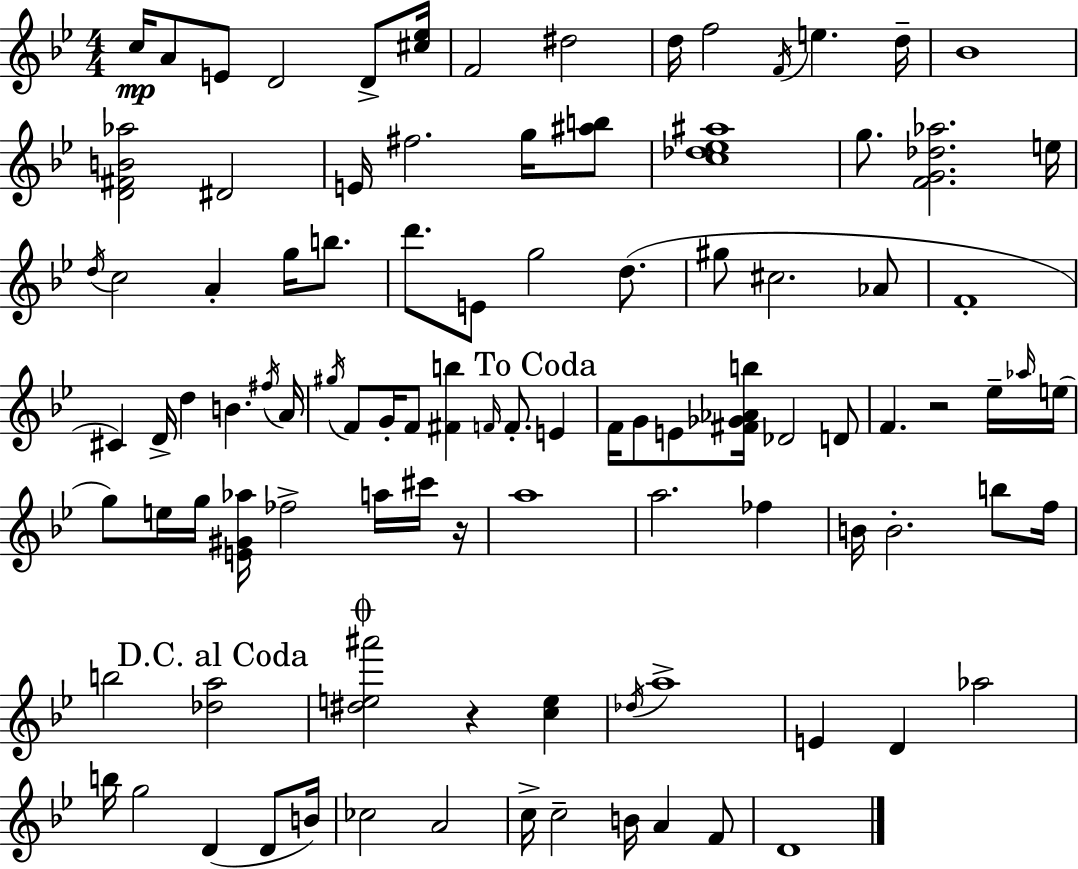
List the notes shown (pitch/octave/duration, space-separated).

C5/s A4/e E4/e D4/h D4/e [C#5,Eb5]/s F4/h D#5/h D5/s F5/h {F4/s} E5/q. D5/s Bb4/w [D4,F#4,B4,Ab5]/h D#4/h E4/s F#5/h. G5/s [A#5,B5]/e [C5,Db5,Eb5,A#5]/w G5/e. [F4,G4,Db5,Ab5]/h. E5/s {D5/s} C5/h A4/q G5/s B5/e. D6/e. E4/e G5/h D5/e. G#5/e C#5/h. Ab4/e F4/w C#4/q D4/s D5/q B4/q. {F#5/s} A4/s {G#5/s} F4/e G4/s F4/e [F#4,B5]/q {F4/s} F4/e. E4/q F4/s G4/e E4/e [F#4,Gb4,Ab4,B5]/s Db4/h D4/e F4/q. R/h Eb5/s {Ab5/s} E5/s G5/e E5/s G5/s [E4,G#4,Ab5]/s Fb5/h A5/s C#6/s R/s A5/w A5/h. Fb5/q B4/s B4/h. B5/e F5/s B5/h [Db5,A5]/h [D#5,E5,A#6]/h R/q [C5,E5]/q {Db5/s} A5/w E4/q D4/q Ab5/h B5/s G5/h D4/q D4/e B4/s Cb5/h A4/h C5/s C5/h B4/s A4/q F4/e D4/w